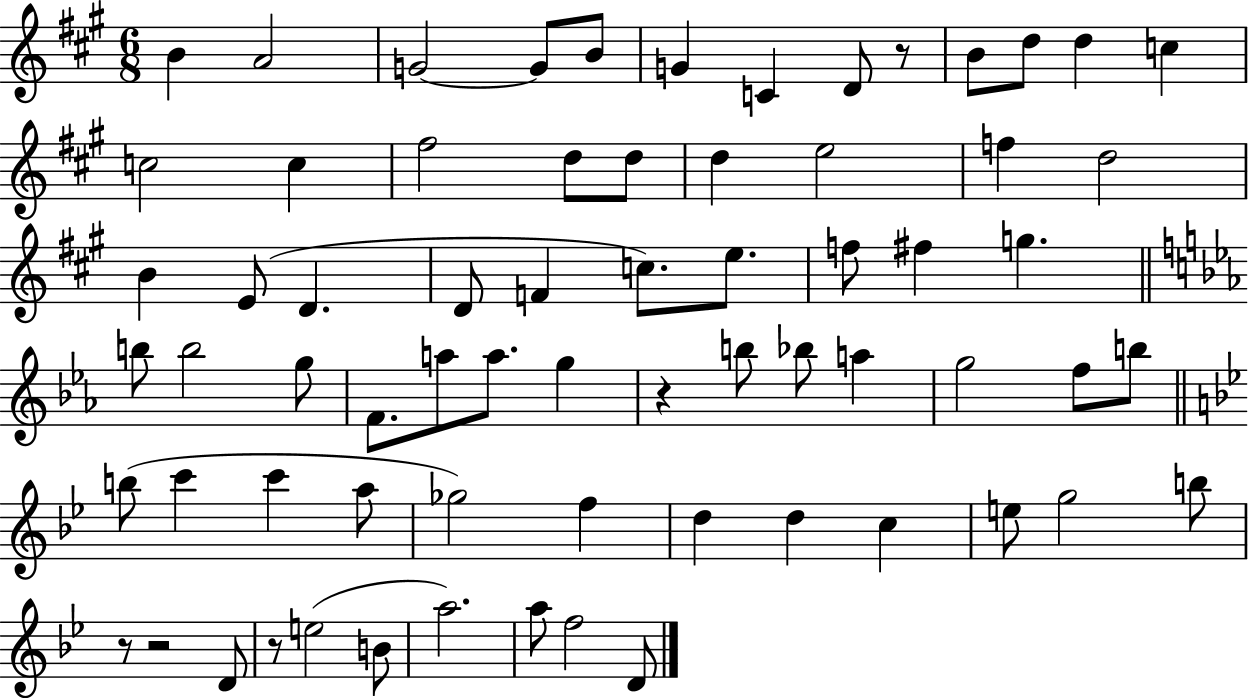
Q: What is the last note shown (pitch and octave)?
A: D4